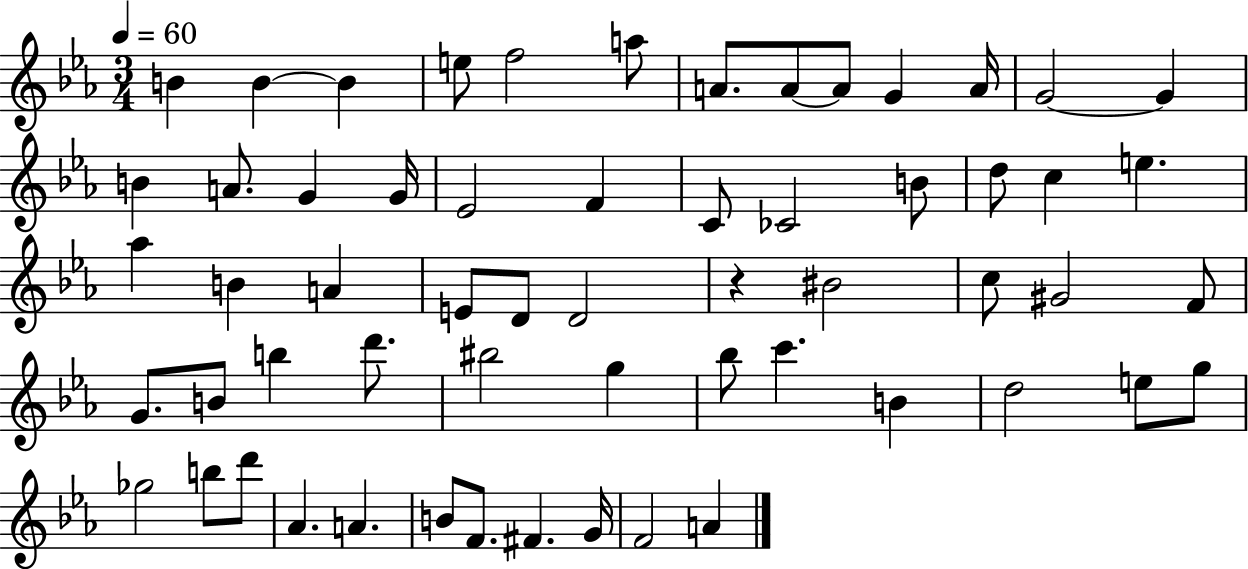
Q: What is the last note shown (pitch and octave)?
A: A4